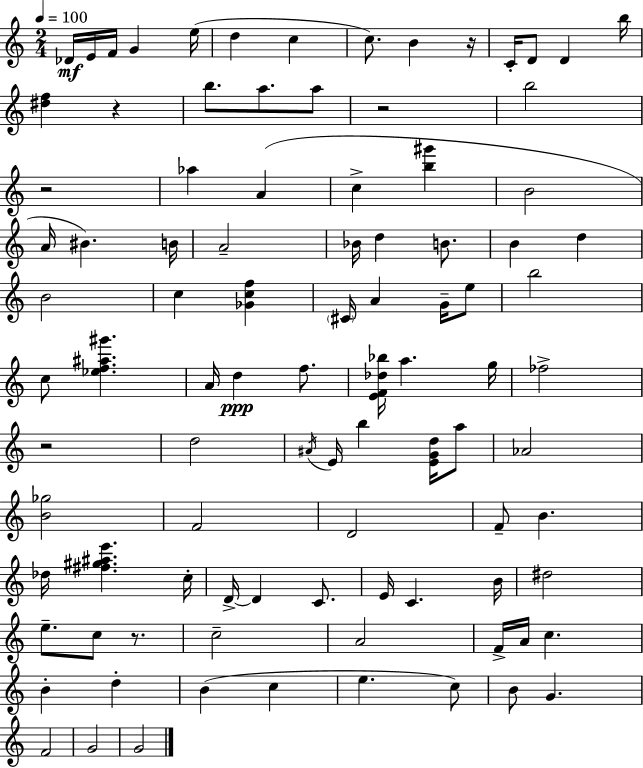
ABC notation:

X:1
T:
M:2/4
L:1/8
Q:1/4=100
K:Am
!mf!_D/2 E/2 F/2 G2 (e/2 | d2 c2 | c3/2) B2 z/2 | .C/2 D D2 b/2 |
[^df]2 z2 | b3/2 a3/2 a | z4 | b4 |
z4 | _a2 (=A2 | !accent!c2 [b^g']2 | B4 |
A/2 ^B3) =B/2 | !tenuto!A4 | _B/2 d2 =B3/2 | B2 d2 |
B4 | c2 [_Gcf]2 | ^C/2 A2 !tenuto!G/2 e | b4 |
c [_ef^a^g']3 | A/2 !ppp!d2 f3/2 | [EF_d_b]/2 a3 g/2 | !accent!_f4 |
z4 | d4 | {/^A/2} E/2 b2 [EGd]/2 =a | _A4 |
[B_g]4 | F4 | D4 | !tenuto!F B3 |
_d/2 [^f^g^ae']3 .c/2 | !accent!D/2- D2 C3/2 | E/2 C3 B/2 | ^d4 |
!tenuto!e3/2 c z3/2 | !tenuto!c4 | A4 | !accent!F/2 A/2 c3 |
.B2 .d2 | (B2 c2 | e3 c) | B G3 |
F4 | G4 | G4 |]